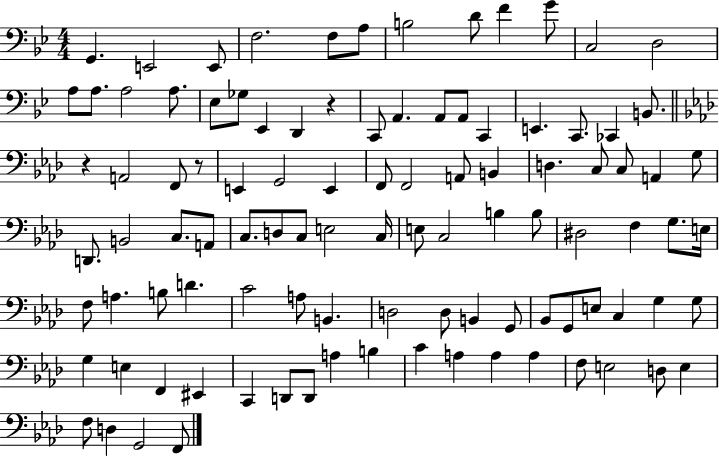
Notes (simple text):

G2/q. E2/h E2/e F3/h. F3/e A3/e B3/h D4/e F4/q G4/e C3/h D3/h A3/e A3/e. A3/h A3/e. Eb3/e Gb3/e Eb2/q D2/q R/q C2/e A2/q. A2/e A2/e C2/q E2/q. C2/e. Cb2/q B2/e. R/q A2/h F2/e R/e E2/q G2/h E2/q F2/e F2/h A2/e B2/q D3/q. C3/e C3/e A2/q G3/e D2/e. B2/h C3/e. A2/e C3/e. D3/e C3/e E3/h C3/s E3/e C3/h B3/q B3/e D#3/h F3/q G3/e. E3/s F3/e A3/q. B3/e D4/q. C4/h A3/e B2/q. D3/h D3/e B2/q G2/e Bb2/e G2/e E3/e C3/q G3/q G3/e G3/q E3/q F2/q E#2/q C2/q D2/e D2/e A3/q B3/q C4/q A3/q A3/q A3/q F3/e E3/h D3/e E3/q F3/e D3/q G2/h F2/e